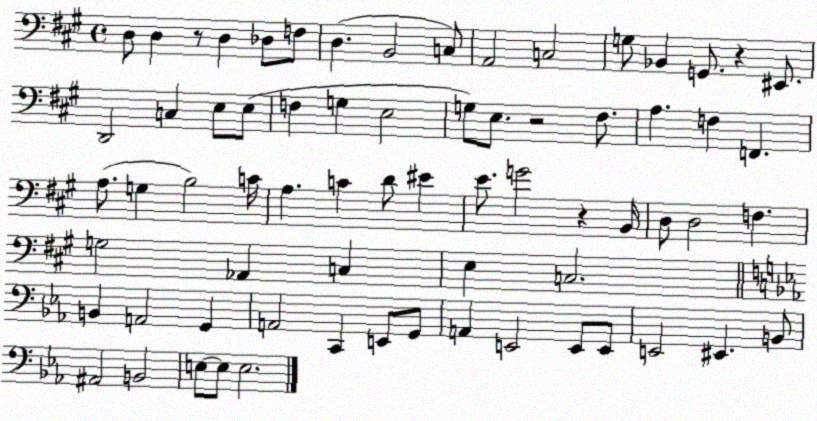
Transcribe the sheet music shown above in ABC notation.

X:1
T:
M:C
L:1/8
K:A clef=bass
D, D,2 z D,2 _D, =F, | (D,3 B,,4 =C,) | A,,4 =C,4 | =G, _B,,2 =G,,3/2 z2 ^E,,3/2 |
D,,4 =C,2 E, (E, | =F,2 =G,2 E,4 | =G,) E,3/2 z4 F,3/2 | A,3 =F,2 =F,,3 |
(A,3/2 =G,2 B,4) =C/2 | A,3 =C2 D ^E2 | E3/2 =G4 z2 B,,/2 | D, D,4 =F,3 |
=G,4 _A,,2 =C,2 | E,2 =C,6 ||
K:Eb clef=bass
=B,,2 =A,,4 G,,2 | =A,,4 C,,2 =E,, G,, | =A,,2 =E,,4 =E,, =E,, | =E,,4 ^E,,3 =B,, |
^A,,4 =B,,4 | =E,- =E, =E,6 |]